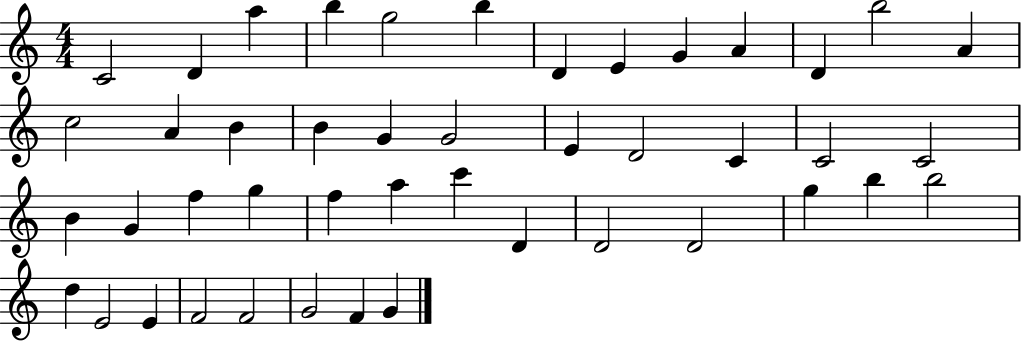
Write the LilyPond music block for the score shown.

{
  \clef treble
  \numericTimeSignature
  \time 4/4
  \key c \major
  c'2 d'4 a''4 | b''4 g''2 b''4 | d'4 e'4 g'4 a'4 | d'4 b''2 a'4 | \break c''2 a'4 b'4 | b'4 g'4 g'2 | e'4 d'2 c'4 | c'2 c'2 | \break b'4 g'4 f''4 g''4 | f''4 a''4 c'''4 d'4 | d'2 d'2 | g''4 b''4 b''2 | \break d''4 e'2 e'4 | f'2 f'2 | g'2 f'4 g'4 | \bar "|."
}